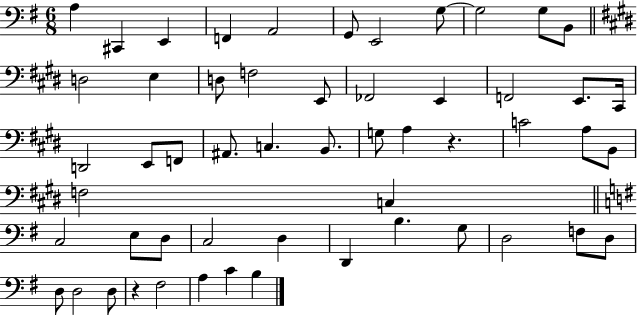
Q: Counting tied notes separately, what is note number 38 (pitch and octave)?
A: C3